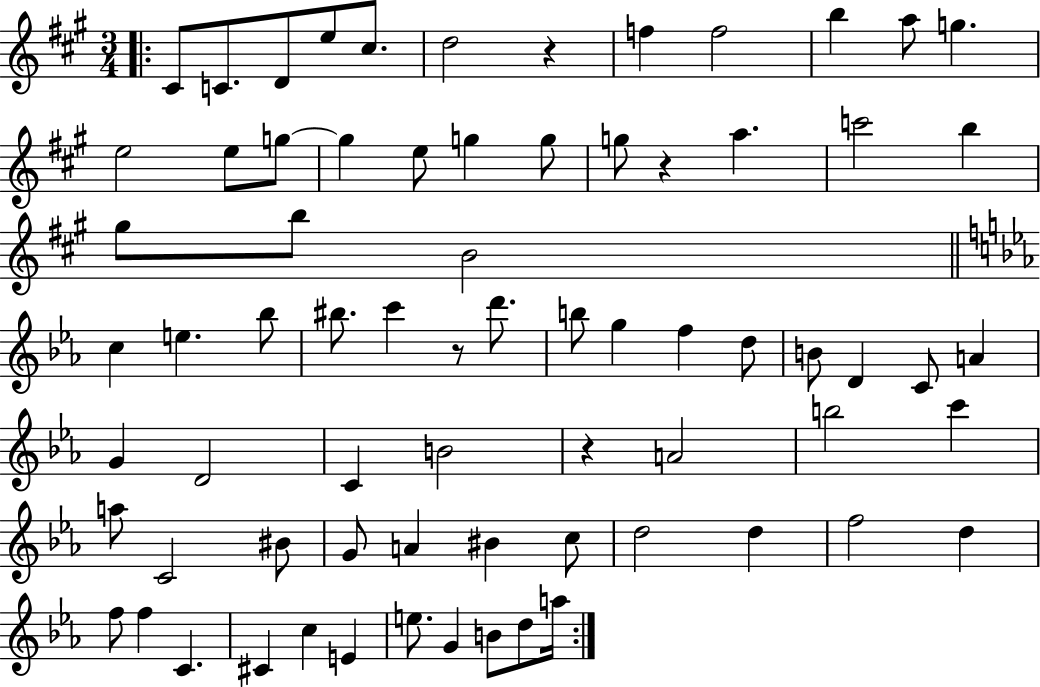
X:1
T:
M:3/4
L:1/8
K:A
|: C =C3/2 D e ^c3/2 | d4 z2 | =f2 =f4 | b2 a =g3 |
e4 e =g- | =g2 e =g2 =g | =g z2 a3 | =c'4 b2 |
g b B4 ||
K:Eb
c2 =e3 b | ^b3/2 c'2 z d'3/2 | =b g2 f2 d | =B D2 C =A2 |
G2 D4 | C2 =B4 | z2 =A4 | =b4 c'2 |
=a C4 ^B | G =A2 ^B2 c | d4 d2 | f4 d2 |
f f2 C3 | ^C2 =c2 =E2 | =e3/2 G2 =B d =a/2 :|